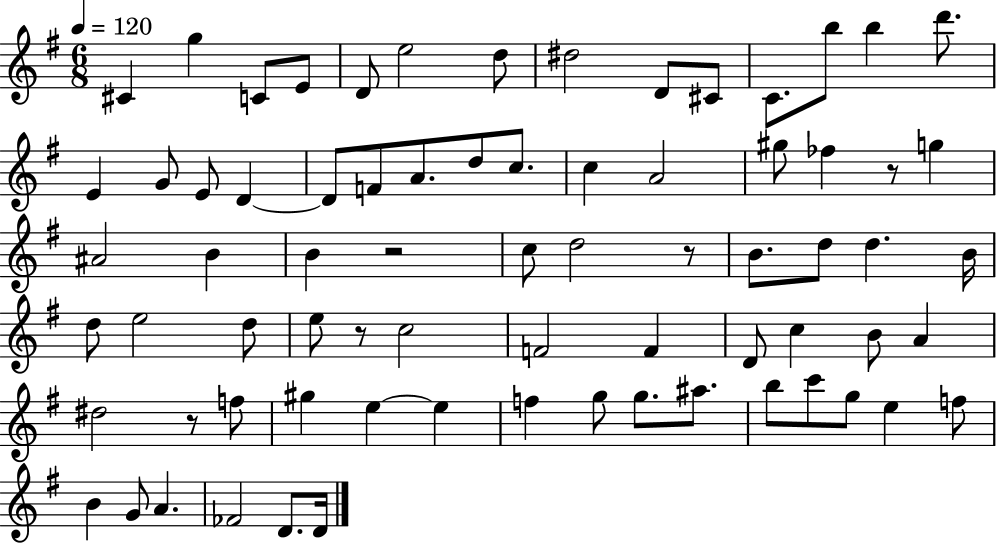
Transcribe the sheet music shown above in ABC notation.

X:1
T:
M:6/8
L:1/8
Q:1/4=120
K:G
^C2 g2 =C E | D e4 d | ^d4 =D ^C | C3/2 b b2 d'3/2 |
E2 G E D2- | D =F A3/2 d c3/2 | c2 A4 | ^g _f2 z =g2 |
^A4 B2 | B2 z4 | c d4 z | B3/2 d d3 B/2 |
d e4 d | e z c4 | =F4 =F2 | D c2 B A2 |
^d4 z =f | ^g2 e2- e2 | =f2 g g3/2 ^a3/2 | b c' g e2 =f |
B2 G A3 | _F4 D3/2 D/2 |]